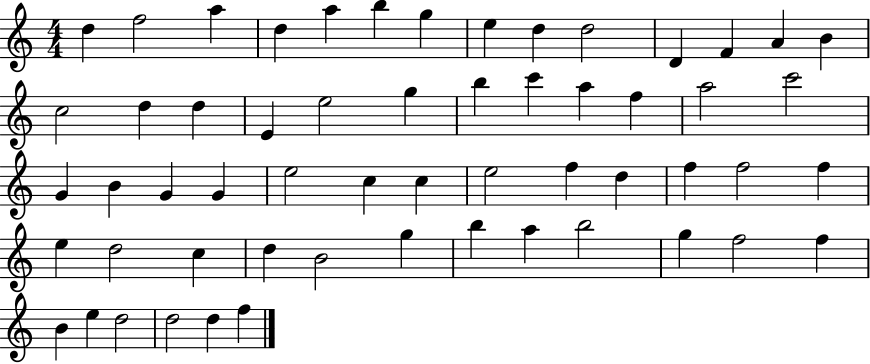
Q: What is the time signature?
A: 4/4